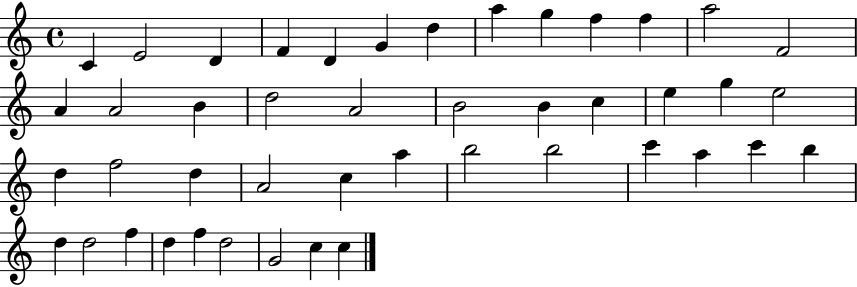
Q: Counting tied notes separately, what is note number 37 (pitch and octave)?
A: D5